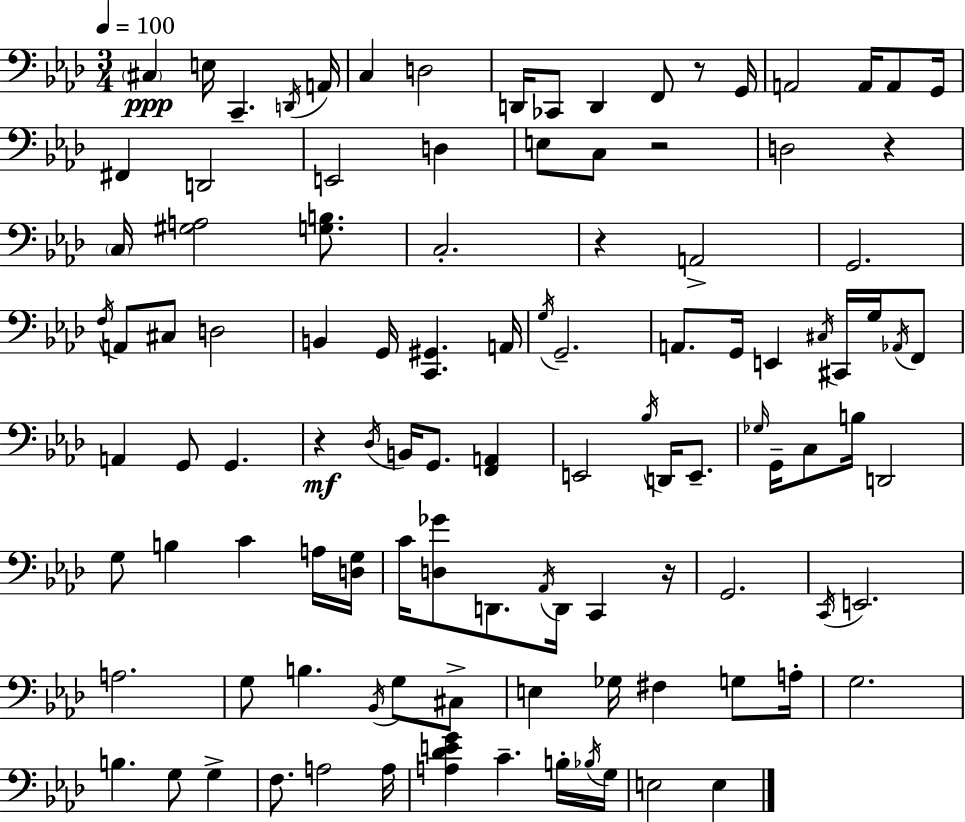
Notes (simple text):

C#3/q E3/s C2/q. {D2/s} A2/s C3/q D3/h D2/s Cb2/e D2/q F2/e R/e G2/s A2/h A2/s A2/e G2/s F#2/q D2/h E2/h D3/q E3/e C3/e R/h D3/h R/q C3/s [G#3,A3]/h [G3,B3]/e. C3/h. R/q A2/h G2/h. {F3/s} A2/e C#3/e D3/h B2/q G2/s [C2,G#2]/q. A2/s {G3/s} G2/h. A2/e. G2/s E2/q {C#3/s} C#2/s G3/s {Ab2/s} F2/e A2/q G2/e G2/q. R/q {Db3/s} B2/s G2/e. [F2,A2]/q E2/h {Bb3/s} D2/s E2/e. {Gb3/s} G2/s C3/e B3/s D2/h G3/e B3/q C4/q A3/s [D3,G3]/s C4/s [D3,Gb4]/e D2/e. {Ab2/s} D2/s C2/q R/s G2/h. {C2/s} E2/h. A3/h. G3/e B3/q. {Bb2/s} G3/e C#3/e E3/q Gb3/s F#3/q G3/e A3/s G3/h. B3/q. G3/e G3/q F3/e. A3/h A3/s [A3,Db4,E4,G4]/q C4/q. B3/s {Bb3/s} G3/s E3/h E3/q